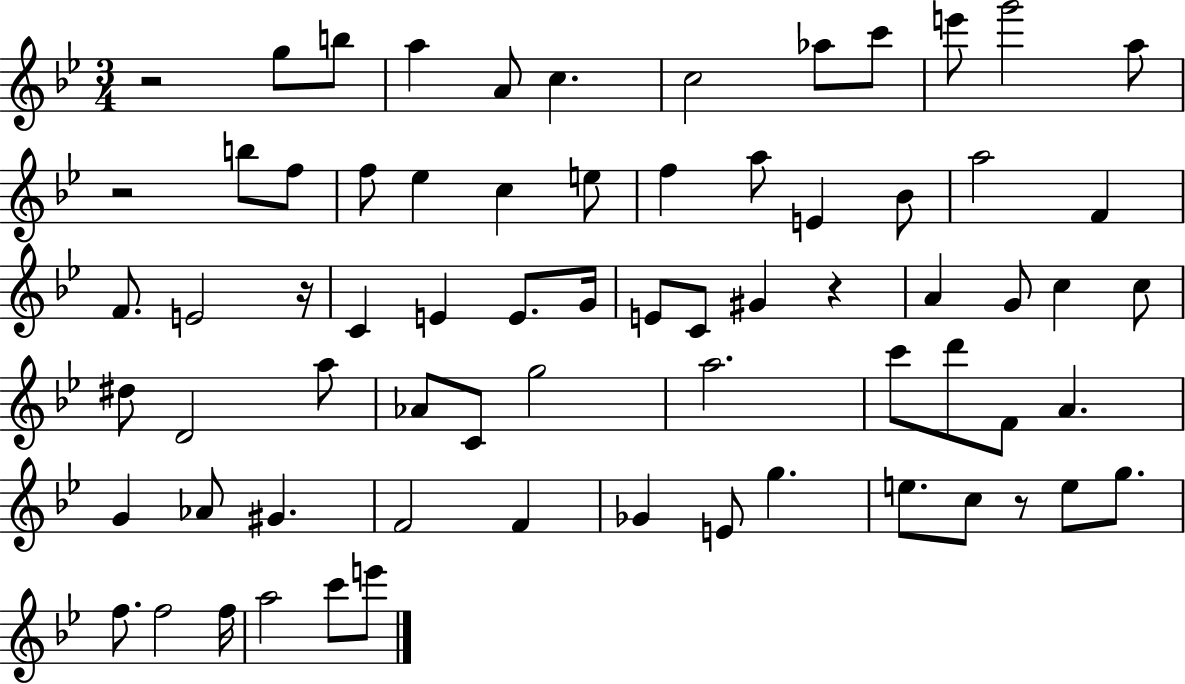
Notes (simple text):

R/h G5/e B5/e A5/q A4/e C5/q. C5/h Ab5/e C6/e E6/e G6/h A5/e R/h B5/e F5/e F5/e Eb5/q C5/q E5/e F5/q A5/e E4/q Bb4/e A5/h F4/q F4/e. E4/h R/s C4/q E4/q E4/e. G4/s E4/e C4/e G#4/q R/q A4/q G4/e C5/q C5/e D#5/e D4/h A5/e Ab4/e C4/e G5/h A5/h. C6/e D6/e F4/e A4/q. G4/q Ab4/e G#4/q. F4/h F4/q Gb4/q E4/e G5/q. E5/e. C5/e R/e E5/e G5/e. F5/e. F5/h F5/s A5/h C6/e E6/e